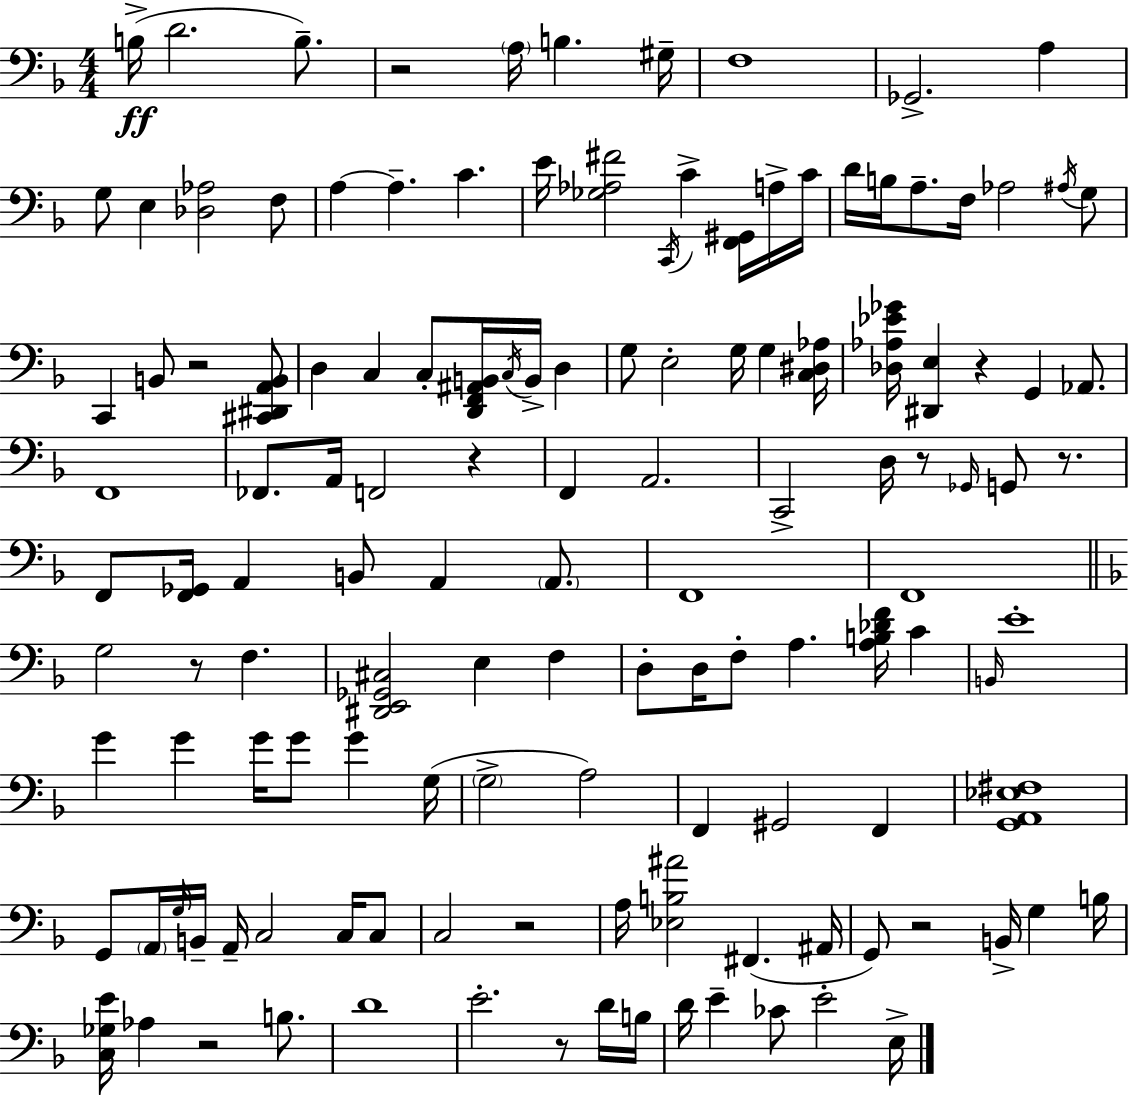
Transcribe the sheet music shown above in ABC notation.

X:1
T:
M:4/4
L:1/8
K:Dm clef=bass
(!ff!!accent!=B,/2 D6 !tenuto!=B,3/2) | z4 A,/2 =B,3 !tenuto!^G,/2 | F,8 | !accent!_G,,6 A,2 |
G, E,2 [_D,_A,]4 F, | A,2- !tenuto!A,3 C3 | E/2 [_G,_A,^F]4 {/C,,/2} !accent!C2 [=F,,^G,,]/2 !accent!=A,/2 C/2 | D/2 =B,/2 !tenuto!A,3/2 F,/2 _A,4 {/^A,/2} G, |
C,,2 =B,, z4 [^C,,^D,,A,,=B,,] | D,2 C,2 .C, [D,,F,,^A,,=B,,]/2 {/C,/2} !accent!=B,,/2 D,2 | G, .E,4 G,/2 G,2 [C,^D,_A,]/2 | [_D,_A,_E_G]/2 [^D,,=E,]2 z2 =G,,2 _A,,3/2 |
F,,8 | _F,,3/2 A,,/2 =F,,4 z2 | F,,2 A,,6 | !accent!C,,4 D,/2 z {_G,,/2} =G,, z3/2 |
F,, [F,,_G,,]/2 A,,2 =B,, A,,2 A,,3/2 | F,,8 | F,,8 ||
K:Dm clef=bass
G,4 z F,3 | [^D,,E,,_G,,^C,]4 E,2 F,2 | .D, D,/2 .F, A,3 [A,=B,_DF]/2 C2 | {=B,,/2} .E8 |
G2 G2 G/2 G G2 (G,/2 | !accent!G,4 A,4) | F,,2 ^G,,4 F,,2 | [G,,A,,_E,^F,]8 |
G,, A,,/2 {G,/2} !tenuto!=B,,/2 !tenuto!A,,/2 C,4 C,/2 C, | C,4 z4 | A,/2 [_E,=B,^A]4 (^F,,3 ^A,,/2 | G,,) z4 !accent!=B,,/2 G,2 =B,/2 |
[C,_G,E]/2 _A,2 z4 =B,3/2 | D8 | .E6 z D/2 =B,/2 | D/2 !tenuto!E2 _C .E4 !accent!E,/2 |]